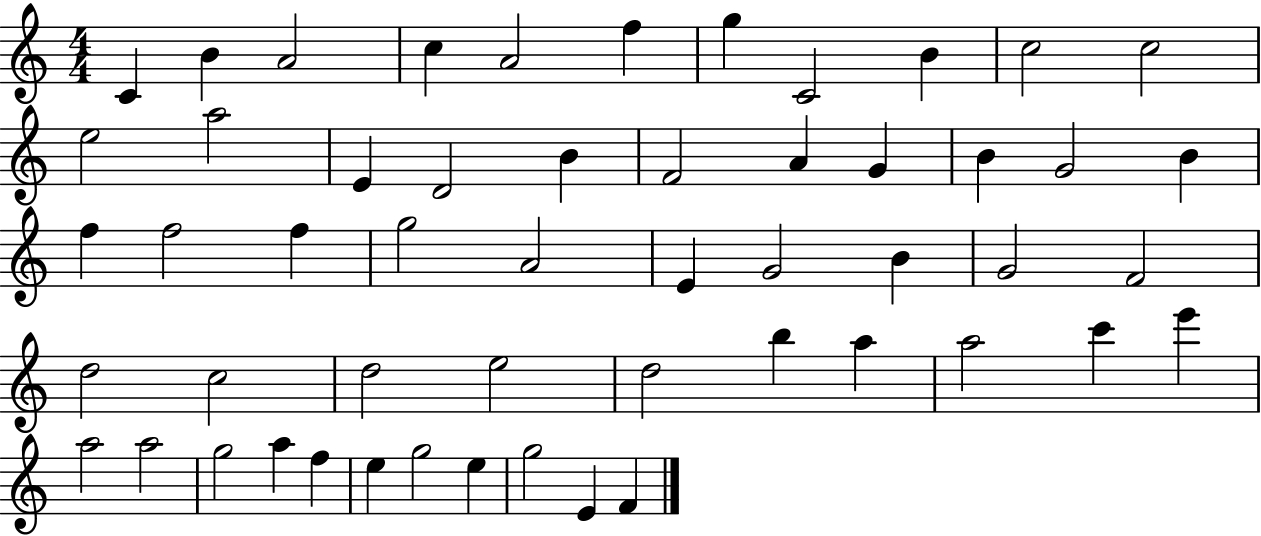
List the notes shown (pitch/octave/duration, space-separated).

C4/q B4/q A4/h C5/q A4/h F5/q G5/q C4/h B4/q C5/h C5/h E5/h A5/h E4/q D4/h B4/q F4/h A4/q G4/q B4/q G4/h B4/q F5/q F5/h F5/q G5/h A4/h E4/q G4/h B4/q G4/h F4/h D5/h C5/h D5/h E5/h D5/h B5/q A5/q A5/h C6/q E6/q A5/h A5/h G5/h A5/q F5/q E5/q G5/h E5/q G5/h E4/q F4/q